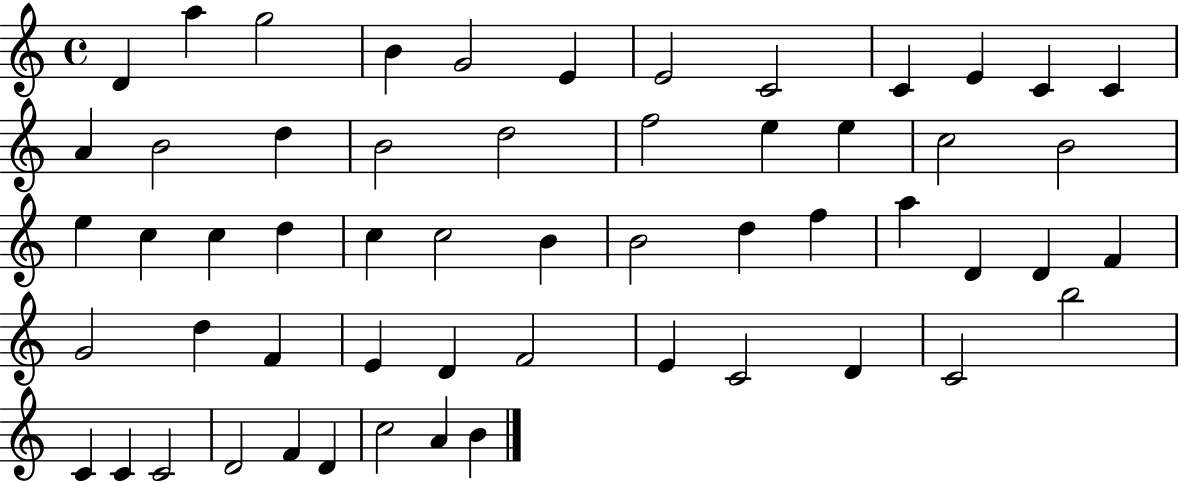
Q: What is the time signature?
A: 4/4